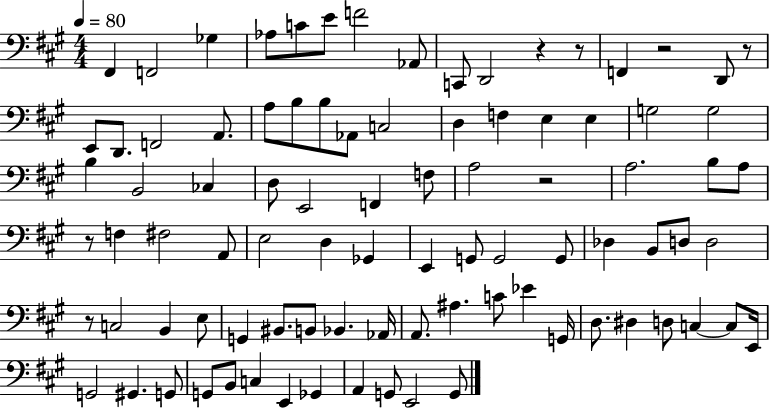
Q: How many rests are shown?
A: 7